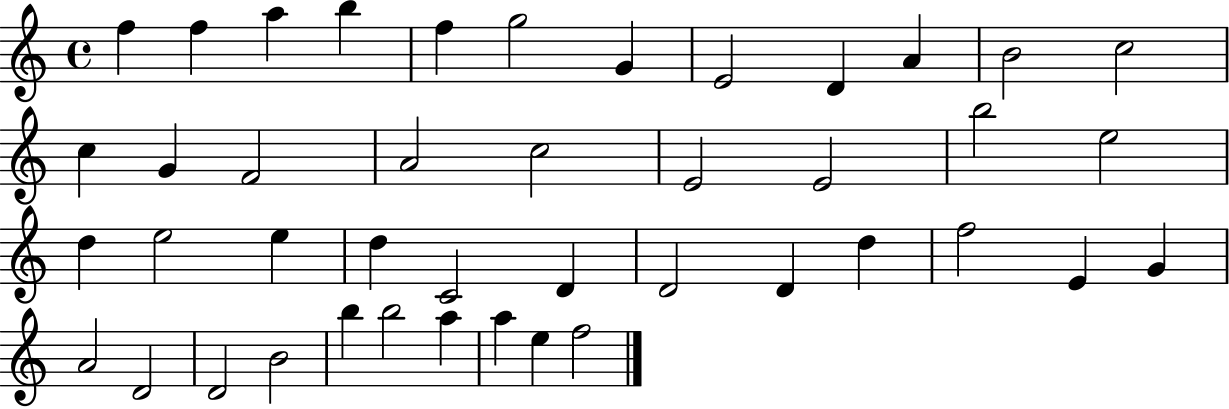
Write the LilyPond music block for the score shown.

{
  \clef treble
  \time 4/4
  \defaultTimeSignature
  \key c \major
  f''4 f''4 a''4 b''4 | f''4 g''2 g'4 | e'2 d'4 a'4 | b'2 c''2 | \break c''4 g'4 f'2 | a'2 c''2 | e'2 e'2 | b''2 e''2 | \break d''4 e''2 e''4 | d''4 c'2 d'4 | d'2 d'4 d''4 | f''2 e'4 g'4 | \break a'2 d'2 | d'2 b'2 | b''4 b''2 a''4 | a''4 e''4 f''2 | \break \bar "|."
}